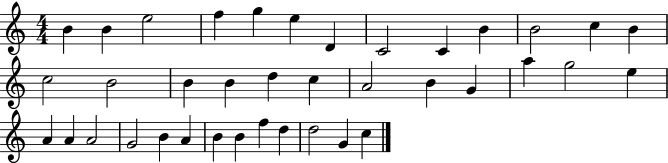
{
  \clef treble
  \numericTimeSignature
  \time 4/4
  \key c \major
  b'4 b'4 e''2 | f''4 g''4 e''4 d'4 | c'2 c'4 b'4 | b'2 c''4 b'4 | \break c''2 b'2 | b'4 b'4 d''4 c''4 | a'2 b'4 g'4 | a''4 g''2 e''4 | \break a'4 a'4 a'2 | g'2 b'4 a'4 | b'4 b'4 f''4 d''4 | d''2 g'4 c''4 | \break \bar "|."
}